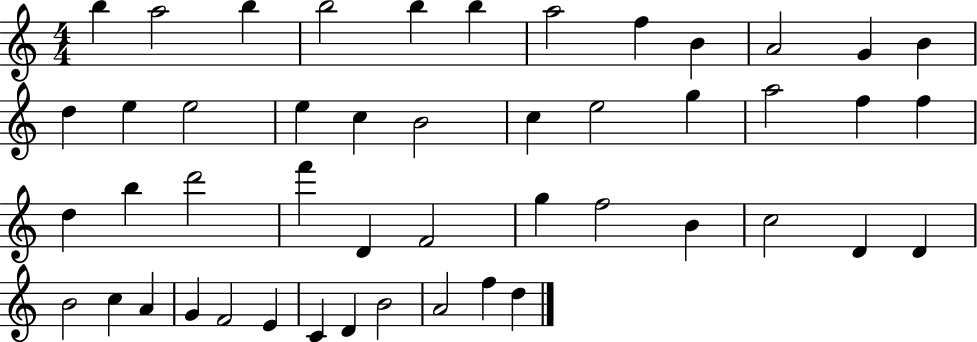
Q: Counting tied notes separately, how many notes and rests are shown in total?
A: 48